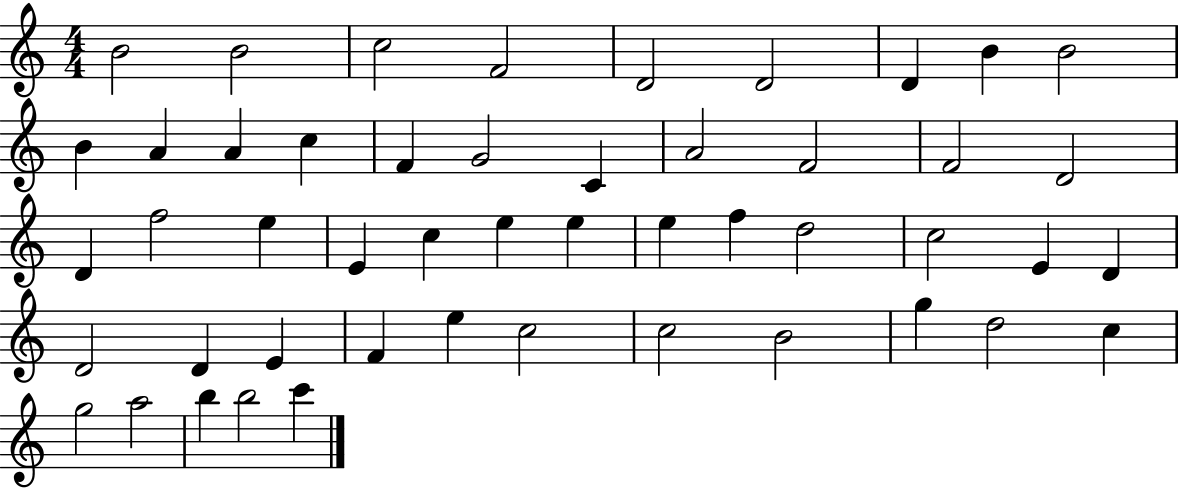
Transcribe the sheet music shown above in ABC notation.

X:1
T:
M:4/4
L:1/8
K:C
B4 B4 | c4 F4 | D4 D4 | D2 B2 B4 |
B2 A2 A2 c2 | F2 G4 C2 | A4 F4 | F4 D4 |
D2 f4 e2 | E2 c2 e2 e2 | e2 f2 d4 | c4 E2 D2 |
D4 D2 E2 | F2 e2 c4 | c4 B4 | g2 d4 c2 |
g4 a4 | b2 b4 c'2 |]